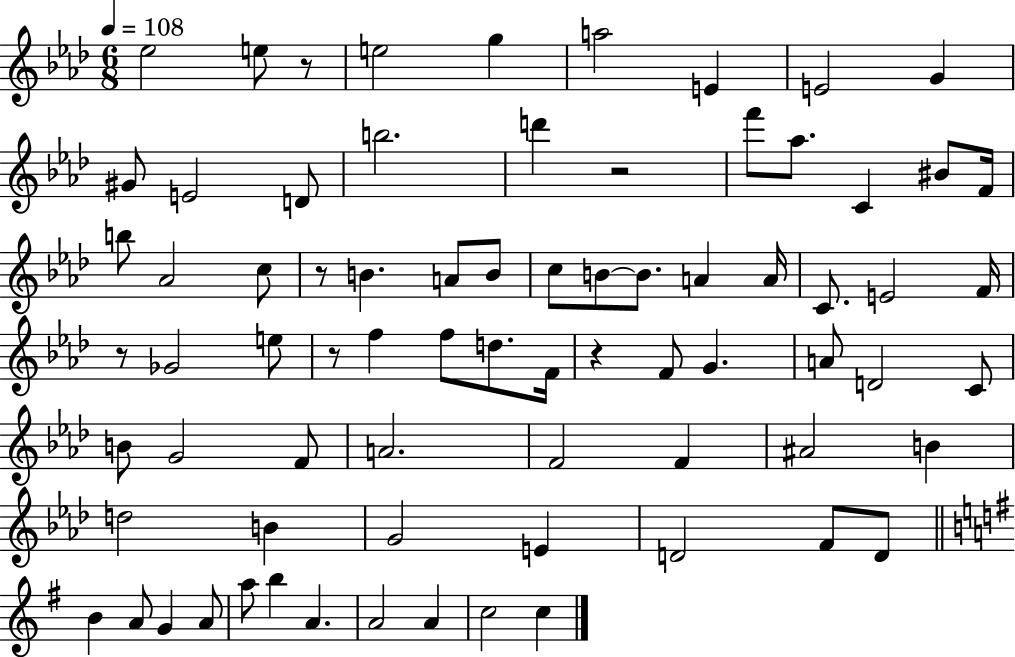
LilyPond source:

{
  \clef treble
  \numericTimeSignature
  \time 6/8
  \key aes \major
  \tempo 4 = 108
  ees''2 e''8 r8 | e''2 g''4 | a''2 e'4 | e'2 g'4 | \break gis'8 e'2 d'8 | b''2. | d'''4 r2 | f'''8 aes''8. c'4 bis'8 f'16 | \break b''8 aes'2 c''8 | r8 b'4. a'8 b'8 | c''8 b'8~ b'8. a'4 a'16 | c'8. e'2 f'16 | \break r8 ges'2 e''8 | r8 f''4 f''8 d''8. f'16 | r4 f'8 g'4. | a'8 d'2 c'8 | \break b'8 g'2 f'8 | a'2. | f'2 f'4 | ais'2 b'4 | \break d''2 b'4 | g'2 e'4 | d'2 f'8 d'8 | \bar "||" \break \key e \minor b'4 a'8 g'4 a'8 | a''8 b''4 a'4. | a'2 a'4 | c''2 c''4 | \break \bar "|."
}